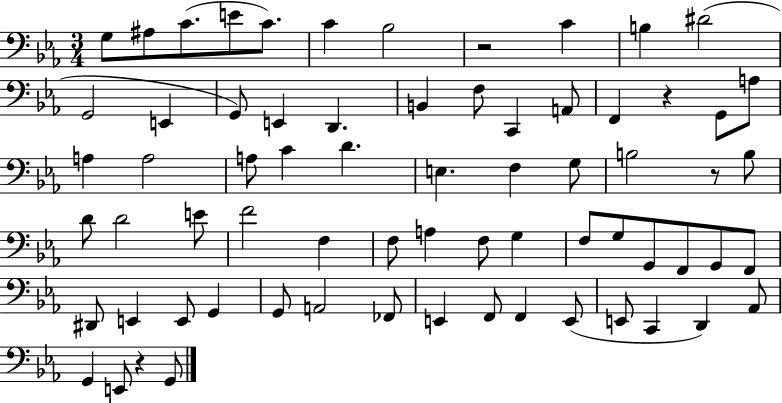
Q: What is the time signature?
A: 3/4